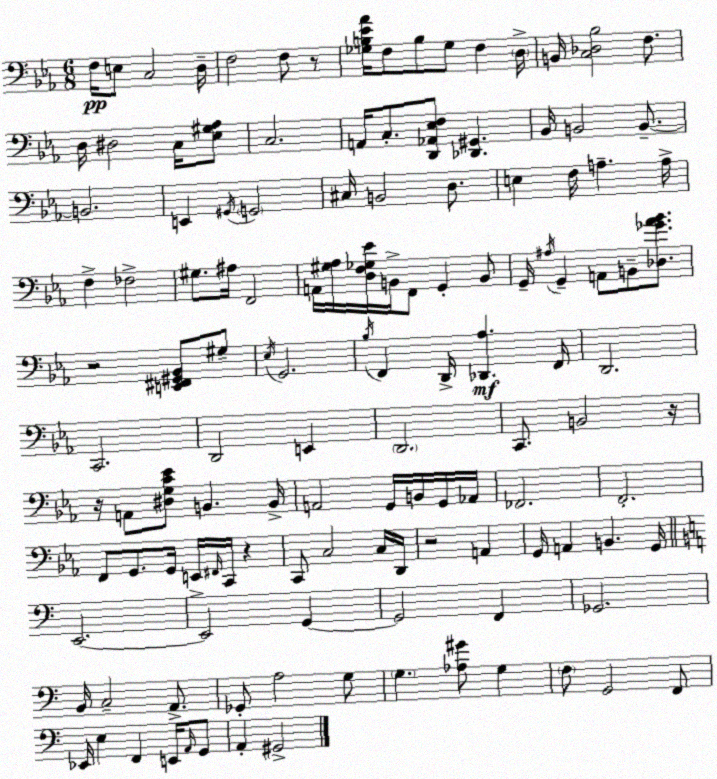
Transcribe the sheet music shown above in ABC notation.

X:1
T:
M:6/8
L:1/8
K:Cm clef=bass
!pp!F,/2 =E, C,4 !tenuto!D,/2 | F,4 F, z | [_G,=B,EA]/2 F, =B, _G, F,2 !accent!D,/2 | =B,,/2 [C,_D,_B,]4 F,3/2 |
D,/2 ^D,4 C,/2 [E,^G,A,] | C,6 | =A,,/2 .C,3/2 [D,,_A,,E,F,] [_D,,^G,,]3 | B,,/2 =B,,4 !tenuto!=B,,3/2- |
=B,,6 | =E,,2 {/^G,,/2} =G,,4 | ^C,/2 =B,,4 D,3/2 | =E,2 F,/2 !tenuto!=A,3 !accent!=A,/2 |
!accent!F,2 !accent!_F,4 | ^G,3/2 ^A,/2 F,,4 | =A,,/2 [^G,_A,]/2 [D,F,_G,E]/2 !accent!=B,,/2 F,, .=G,,2 =B,, | !tenuto!G,,/2 {/^A,/2} !tenuto!G,,2 =A,, !tenuto!=B,, [_D,_G_A_B]3/2 |
z4 [=E,,^F,,^G,,B,,] !tenuto!^G, | {/E,/2} G,,6 | {/B,/2} F,,2 !accent!D,,/2 !mf![_D,,A,]3 F,,/2 | D,,6 |
C,,6 | D,,4 =E,,2 | D,,6 | C,,3/2 =B,,4 z/2 |
z/2 =A,, [^D,G,CE] =B,,3 !accent!=B,,/2 | =A,,4 G,,/2 =B,,/2 G,,/2 _A,,/2 | _F,,6 | .F,,6 |
F,, G,,3/2 G,,/2 !accent!=E,,/2 {^F,,/2} C,,/2 z2 | C,, C,4 C,/2 D,,/2 | z4 =A,,2 | G,,/2 =A,,2 =B,,3 G,,/2 ||
K:C clef=bass
E,,6- | E,,4 G,,2- | G,,4 F,,2 | _G,,6 |
B,,/2 !tenuto!C,4 !accent!A,,3/2 | ._G,, A,4 =G, | G,3 [_A,^G] =G,2 | F, G,,4 F,, |
_E,,/2 =E,2 F,,2 =E,,/2 {A,,/2} G,, | .A,,2 !accent!^G,,4 |]